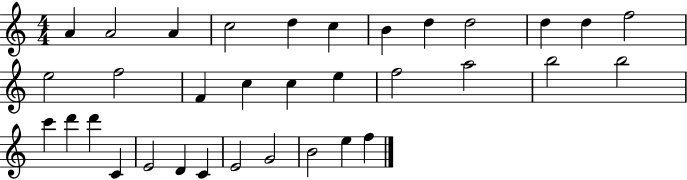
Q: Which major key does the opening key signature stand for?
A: C major